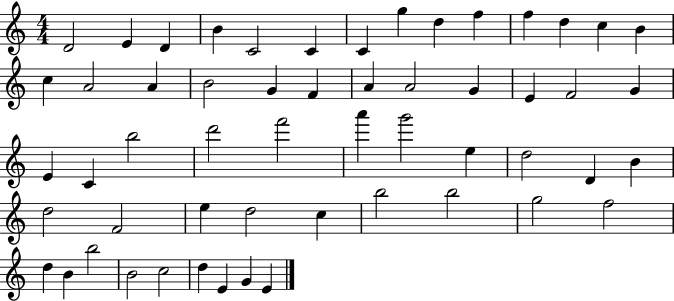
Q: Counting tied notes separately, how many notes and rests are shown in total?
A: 55